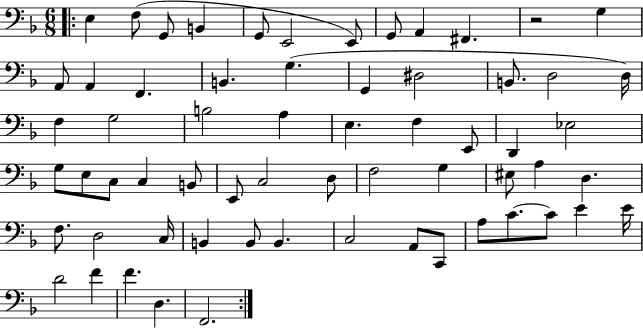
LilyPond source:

{
  \clef bass
  \numericTimeSignature
  \time 6/8
  \key f \major
  \repeat volta 2 { \bar ".|:" e4 f8( g,8 b,4 | g,8 e,2 e,8) | g,8 a,4 fis,4. | r2 g4 | \break a,8 a,4 f,4. | b,4. g4.( | g,4 dis2 | b,8. d2 d16) | \break f4 g2 | b2 a4 | e4. f4 e,8 | d,4 ees2 | \break g8 e8 c8 c4 b,8 | e,8 c2 d8 | f2 g4 | eis8 a4 d4. | \break f8. d2 c16 | b,4 b,8 b,4. | c2 a,8 c,8 | a8 c'8.~ c'8 e'4 e'16 | \break d'2 f'4 | f'4. d4. | f,2. | }
}